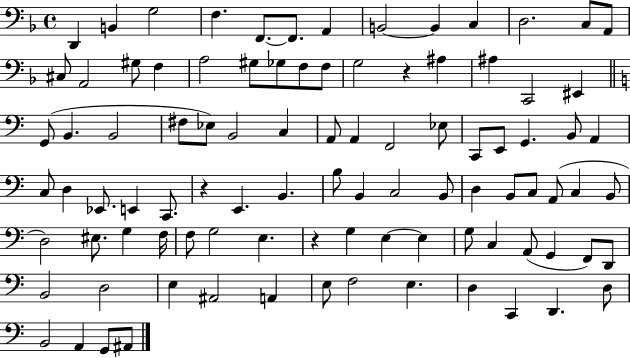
X:1
T:
M:C
L:1/8
K:F clef=bass
D,,2 =B,,2 G,4 | F,3 F,,3/2- F,,3/2 A,,2 | =B,,4- =B,,2 C,2 | D,6 C, A,, |
^C, A,,4 ^G, F,2 | A,4 ^G, _G, F, F, | G,4 z2 ^A,2 | ^A,2 C,,4 ^E,,2 ||
K:C clef=bass
(G,, B,,3 B,,4 | ^F, _E,) B,,4 C,2 | A,, A,,2 F,,4 _E, | C,, E,, G,,3 B,, A,,2 |
C, D,2 _E,,3/2 =E,,2 C,,3/2 | z2 E,,3 B,,3 | B, B,,2 C,4 B,, | D,2 B,, C, (A,, C,2 B,, |
D,4) ^E,3/2 G,2 F,/2 | F, G,4 E,3 | z2 G,2 E,2- E,2 | G, C,2 (A,, G,,2 F,,) D,, |
B,,4 D,4 | E,2 ^A,,4 =A,,2 | E, F,4 E,3 | D,2 C,,2 D,,3 D, |
B,,4 A,,2 G,, ^A,, |]